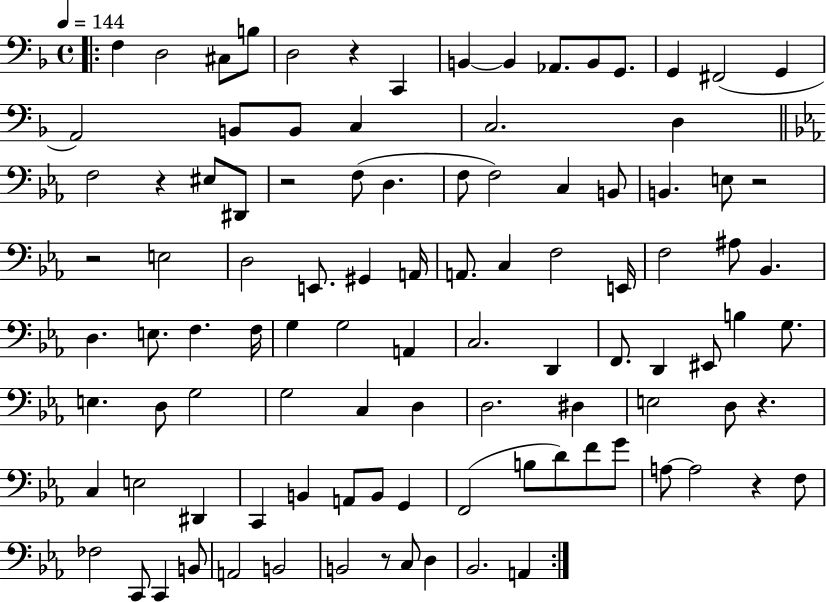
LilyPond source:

{
  \clef bass
  \time 4/4
  \defaultTimeSignature
  \key f \major
  \tempo 4 = 144
  \repeat volta 2 { \bar ".|:" f4 d2 cis8 b8 | d2 r4 c,4 | b,4~ b,4 aes,8. b,8 g,8. | g,4 fis,2( g,4 | \break a,2) b,8 b,8 c4 | c2. d4 | \bar "||" \break \key c \minor f2 r4 eis8 dis,8 | r2 f8( d4. | f8 f2) c4 b,8 | b,4. e8 r2 | \break r2 e2 | d2 e,8. gis,4 a,16 | a,8. c4 f2 e,16 | f2 ais8 bes,4. | \break d4. e8. f4. f16 | g4 g2 a,4 | c2. d,4 | f,8. d,4 eis,8 b4 g8. | \break e4. d8 g2 | g2 c4 d4 | d2. dis4 | e2 d8 r4. | \break c4 e2 dis,4 | c,4 b,4 a,8 b,8 g,4 | f,2( b8 d'8) f'8 g'8 | a8~ a2 r4 f8 | \break fes2 c,8 c,4 b,8 | a,2 b,2 | b,2 r8 c8 d4 | bes,2. a,4 | \break }
}